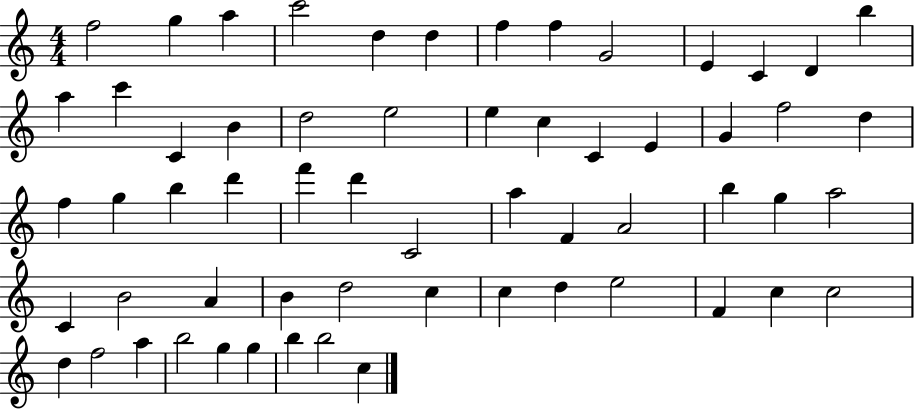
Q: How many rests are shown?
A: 0